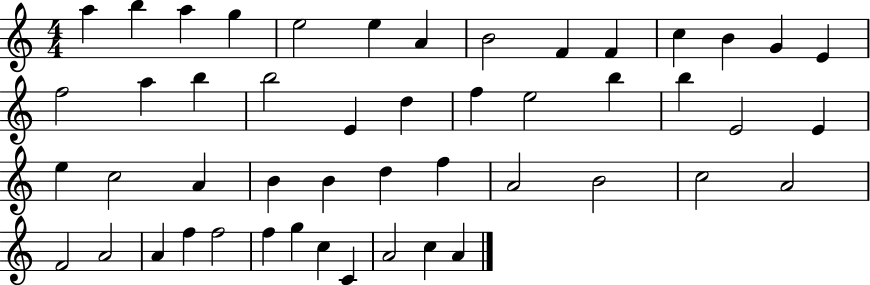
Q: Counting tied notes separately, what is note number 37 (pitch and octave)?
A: A4